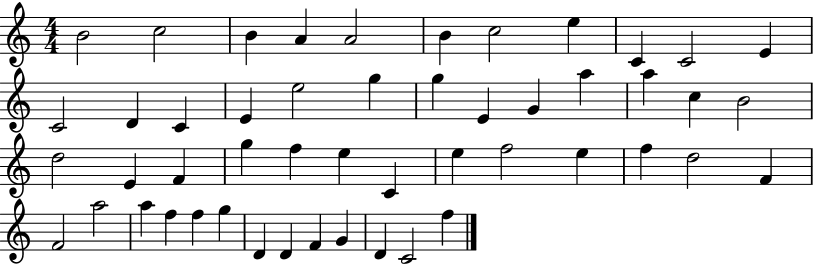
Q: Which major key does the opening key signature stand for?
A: C major